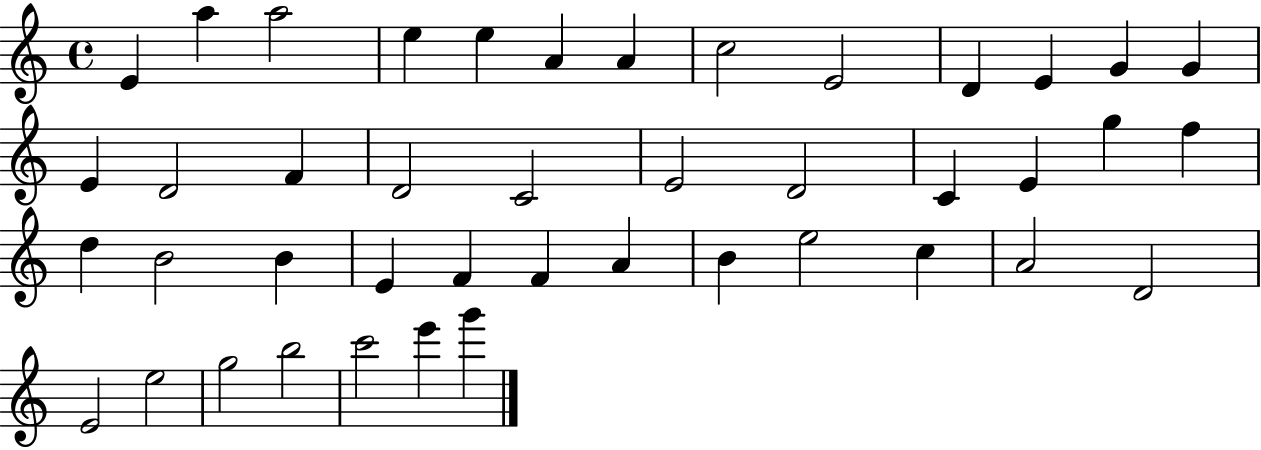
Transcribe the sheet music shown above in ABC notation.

X:1
T:
M:C
L:1/8
K:C
E2 a2 a4 | e2 e2 A2 A2 | c4 E4 | D2 E2 G2 G2 |
E2 D4 F2 | D4 C4 | E4 D4 | C2 E2 g2 f2 |
d2 B4 B2 | E2 F2 F2 A2 | B2 e4 c2 | A4 D4 |
E4 e4 | g4 b4 | c'4 e'2 g'2 |]